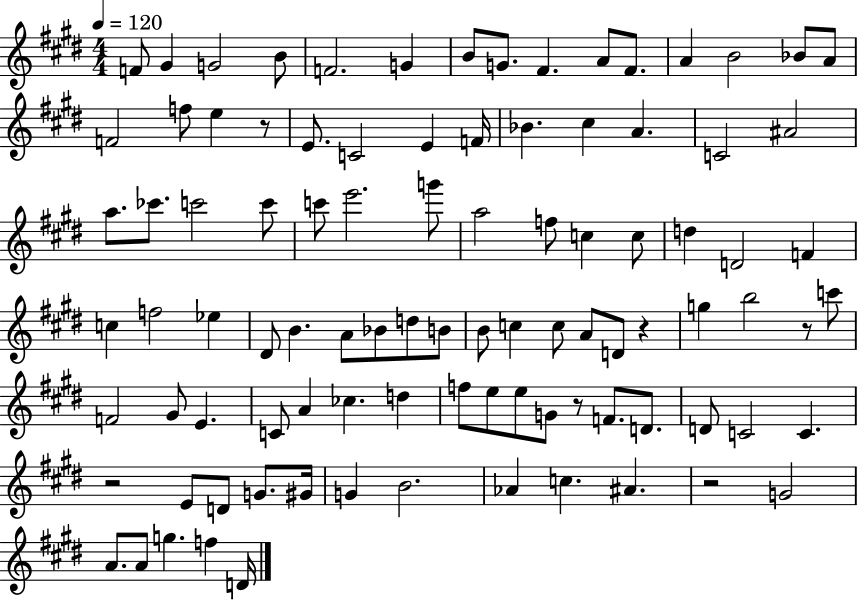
F4/e G#4/q G4/h B4/e F4/h. G4/q B4/e G4/e. F#4/q. A4/e F#4/e. A4/q B4/h Bb4/e A4/e F4/h F5/e E5/q R/e E4/e. C4/h E4/q F4/s Bb4/q. C#5/q A4/q. C4/h A#4/h A5/e. Cb6/e. C6/h C6/e C6/e E6/h. G6/e A5/h F5/e C5/q C5/e D5/q D4/h F4/q C5/q F5/h Eb5/q D#4/e B4/q. A4/e Bb4/e D5/e B4/e B4/e C5/q C5/e A4/e D4/e R/q G5/q B5/h R/e C6/e F4/h G#4/e E4/q. C4/e A4/q Cb5/q. D5/q F5/e E5/e E5/e G4/e R/e F4/e. D4/e. D4/e C4/h C4/q. R/h E4/e D4/e G4/e. G#4/s G4/q B4/h. Ab4/q C5/q. A#4/q. R/h G4/h A4/e. A4/e G5/q. F5/q D4/s